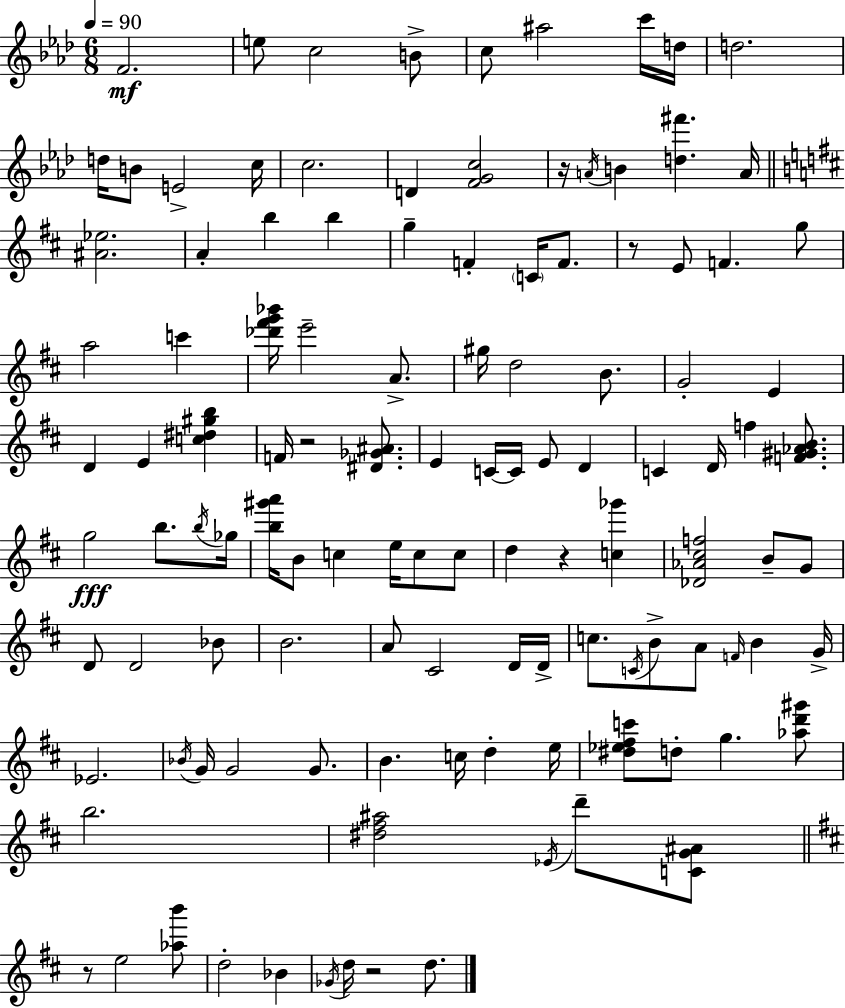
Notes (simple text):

F4/h. E5/e C5/h B4/e C5/e A#5/h C6/s D5/s D5/h. D5/s B4/e E4/h C5/s C5/h. D4/q [F4,G4,C5]/h R/s {A4/s} B4/q [D5,F#6]/q. A4/s [A#4,Eb5]/h. A4/q B5/q B5/q G5/q F4/q C4/s F4/e. R/e E4/e F4/q. G5/e A5/h C6/q [Db6,F#6,G6,Bb6]/s E6/h A4/e. G#5/s D5/h B4/e. G4/h E4/q D4/q E4/q [C5,D#5,G#5,B5]/q F4/s R/h [D#4,Gb4,A#4]/e. E4/q C4/s C4/s E4/e D4/q C4/q D4/s F5/q [F4,G#4,Ab4,B4]/e. G5/h B5/e. {B5/s} Gb5/s [B5,G#6,A6]/s B4/e C5/q E5/s C5/e C5/e D5/q R/q [C5,Gb6]/q [Db4,Ab4,C#5,F5]/h B4/e G4/e D4/e D4/h Bb4/e B4/h. A4/e C#4/h D4/s D4/s C5/e. {C4/s} B4/e A4/e {F4/s} B4/q G4/s Eb4/h. {Bb4/s} G4/s G4/h G4/e. B4/q. C5/s D5/q E5/s [D#5,Eb5,F#5,C6]/e D5/e G5/q. [Ab5,D6,G#6]/e B5/h. [D#5,F#5,A#5]/h {Eb4/s} D6/e [C4,G4,A#4]/e R/e E5/h [Ab5,B6]/e D5/h Bb4/q {Gb4/s} D5/s R/h D5/e.